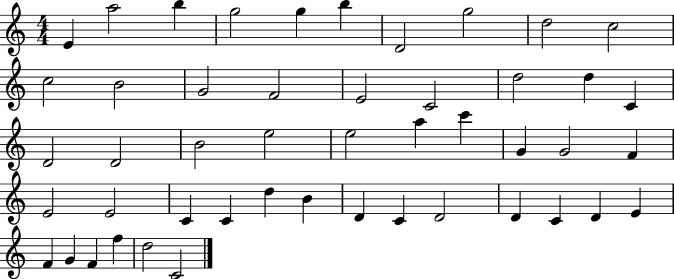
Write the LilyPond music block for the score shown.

{
  \clef treble
  \numericTimeSignature
  \time 4/4
  \key c \major
  e'4 a''2 b''4 | g''2 g''4 b''4 | d'2 g''2 | d''2 c''2 | \break c''2 b'2 | g'2 f'2 | e'2 c'2 | d''2 d''4 c'4 | \break d'2 d'2 | b'2 e''2 | e''2 a''4 c'''4 | g'4 g'2 f'4 | \break e'2 e'2 | c'4 c'4 d''4 b'4 | d'4 c'4 d'2 | d'4 c'4 d'4 e'4 | \break f'4 g'4 f'4 f''4 | d''2 c'2 | \bar "|."
}